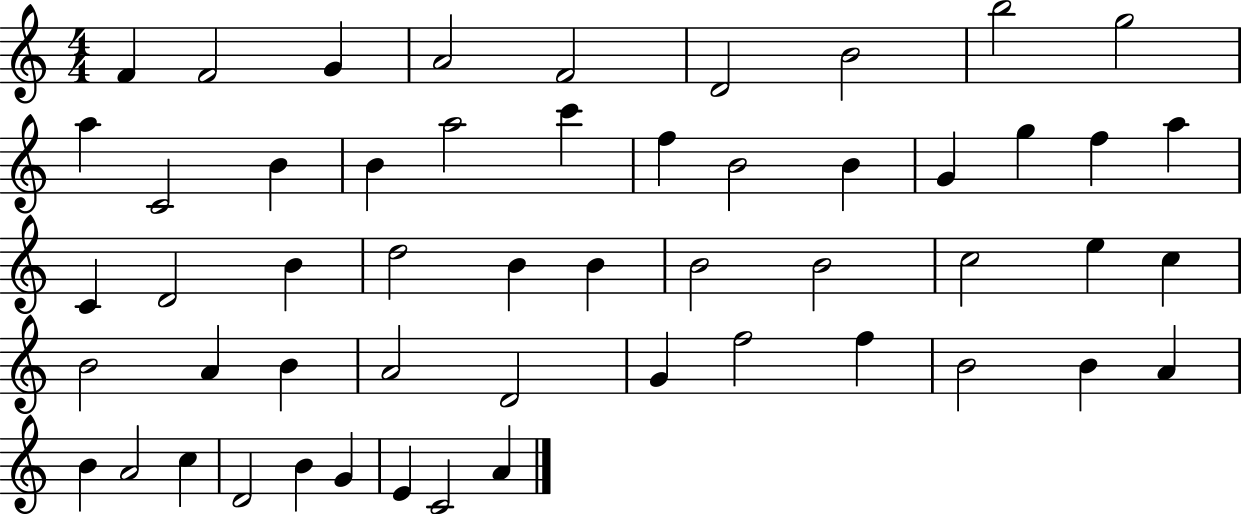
F4/q F4/h G4/q A4/h F4/h D4/h B4/h B5/h G5/h A5/q C4/h B4/q B4/q A5/h C6/q F5/q B4/h B4/q G4/q G5/q F5/q A5/q C4/q D4/h B4/q D5/h B4/q B4/q B4/h B4/h C5/h E5/q C5/q B4/h A4/q B4/q A4/h D4/h G4/q F5/h F5/q B4/h B4/q A4/q B4/q A4/h C5/q D4/h B4/q G4/q E4/q C4/h A4/q